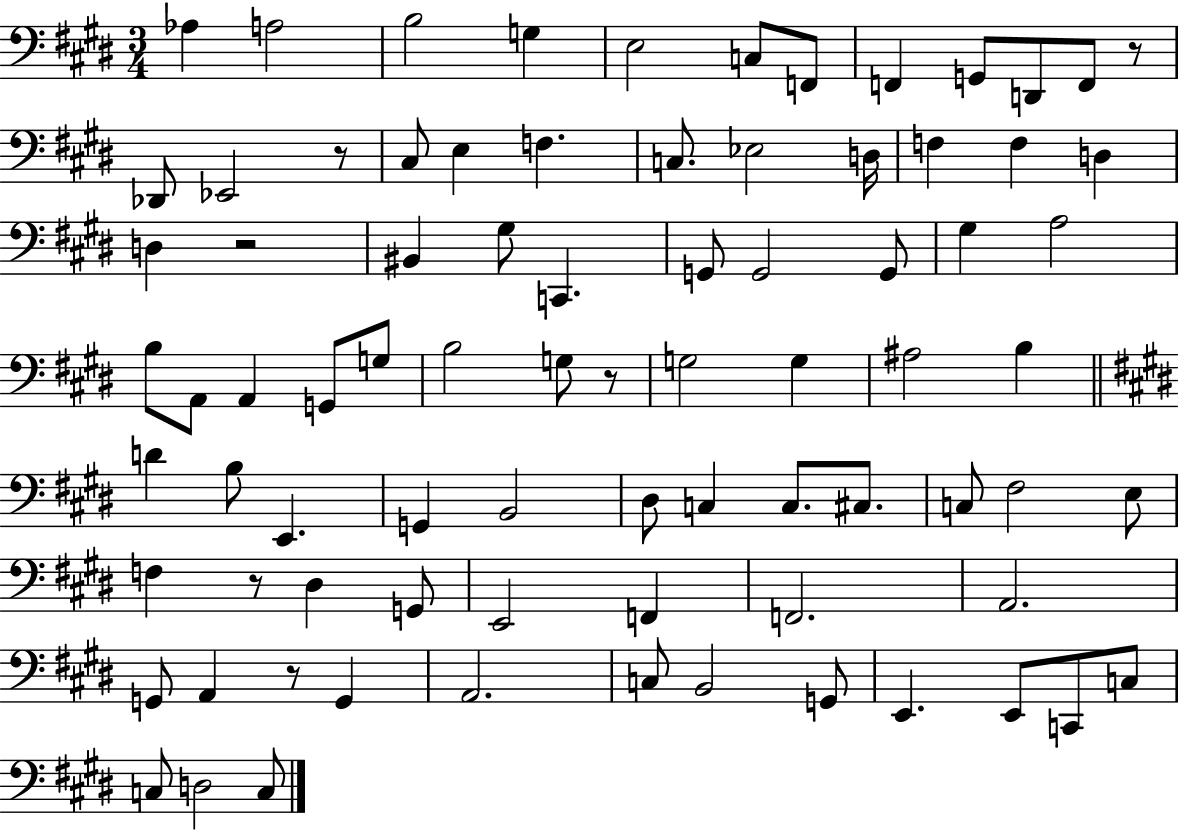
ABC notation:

X:1
T:
M:3/4
L:1/8
K:E clef=bass
_A,2 =A,4 | B,4 =G,2 | E,4 =C, =F,, | =F,,2 =G,, =D,, =F,, z |
_D,, _E,,4 z | C, E,2 =F,3 | =C,3/2 _E,4 =D,/2 | =F,2 =F,2 =D,2 |
=D,2 z4 | ^B,,2 G, =C,,3 | =G,, =G,,4 =G,, | G,2 A,4 |
B, A,, A,,2 =G,, =G, | B,4 =G, z | =G,4 =G,2 | ^A,4 B,2 ||
K:E clef=bass
=D2 B, E,,3 | =G,,2 B,,4 | D, =C,2 =C,3/2 ^C,3/2 | =C, F,4 E, |
=F,2 z D,2 =G,, | E,,4 =F,,2 | =F,,6 | A,,6 |
=G,, A,,2 z =G,,2 | A,,6 | =C, B,,4 =G,, | E,,3 E,, =C,, =C, |
=C, =D,4 =C, |]